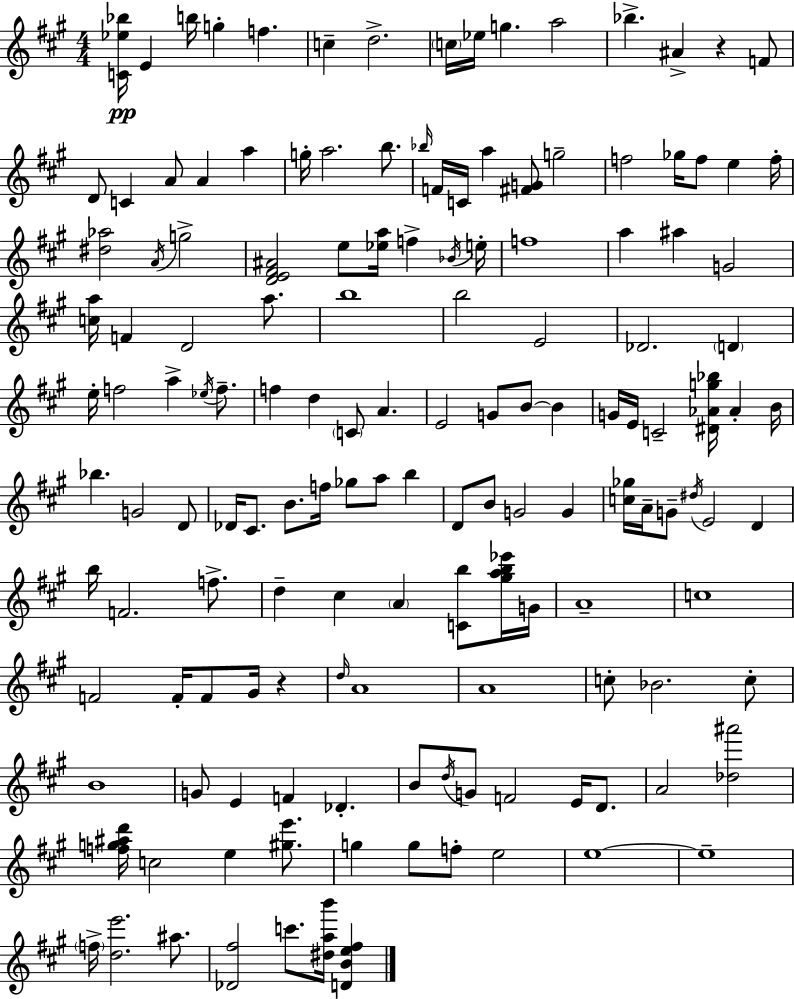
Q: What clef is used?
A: treble